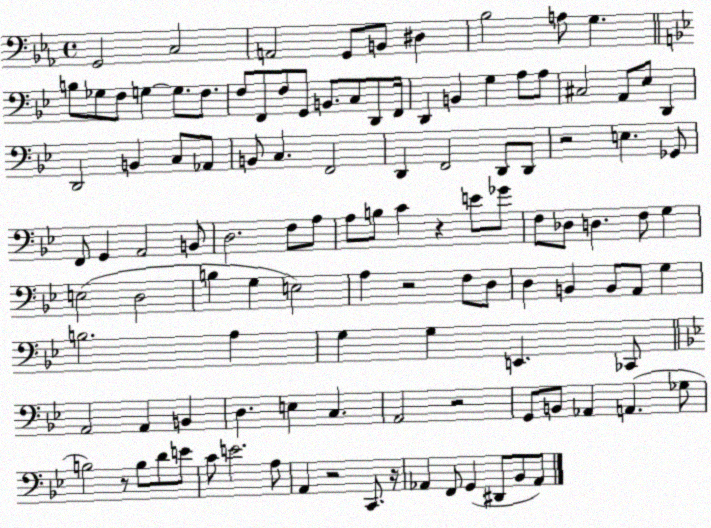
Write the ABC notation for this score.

X:1
T:
M:C
L:1/8
K:Eb clef=bass
G,,4 C,4 | =A,,4 G,, =B,, ^D,2 | B,4 =A, G,3 ||
K:Bb clef=bass
=B, _G, F, =G,2- =G,3/2 F,3/2 | F, F,, F, G,, =B,,3/2 C, D,, F,,/2 | D,,2 =B,,2 G,2 A, A, | ^C,4 A,, E, D,,2 |
D,,4 =B,,2 C, _A,, | =B,, C,3 F,,4 | D,,2 F,,4 D,, D,, | z4 =E,3 _G,, |
F,, G,,2 A,,4 =B,, | D,6 F, A, | A, =B, C2 z2 =E _G | F, _D, =D,3 F, G,2 |
(=E,4 D,4 | =B,2 G,2 =E,4) | A,2 z4 F, D, | D,2 =B,,2 =B,, A,, G,2 |
=B,6 A,2 | G,2 G,2 =E,,3 _C,, ||
K:Bb clef=bass
A,,4 A,,2 =B,,2 | D,3 =E,2 C,3 | A,,4 z4 | G,, =B,, _A,,2 (=A,,3 _G, |
=B,4) z =B, D =E | C =E6 A, | A,,2 z4 C,,3/2 z/2 | _A,,2 F,, (G,,2 ^D,, B,, _A,,) |]